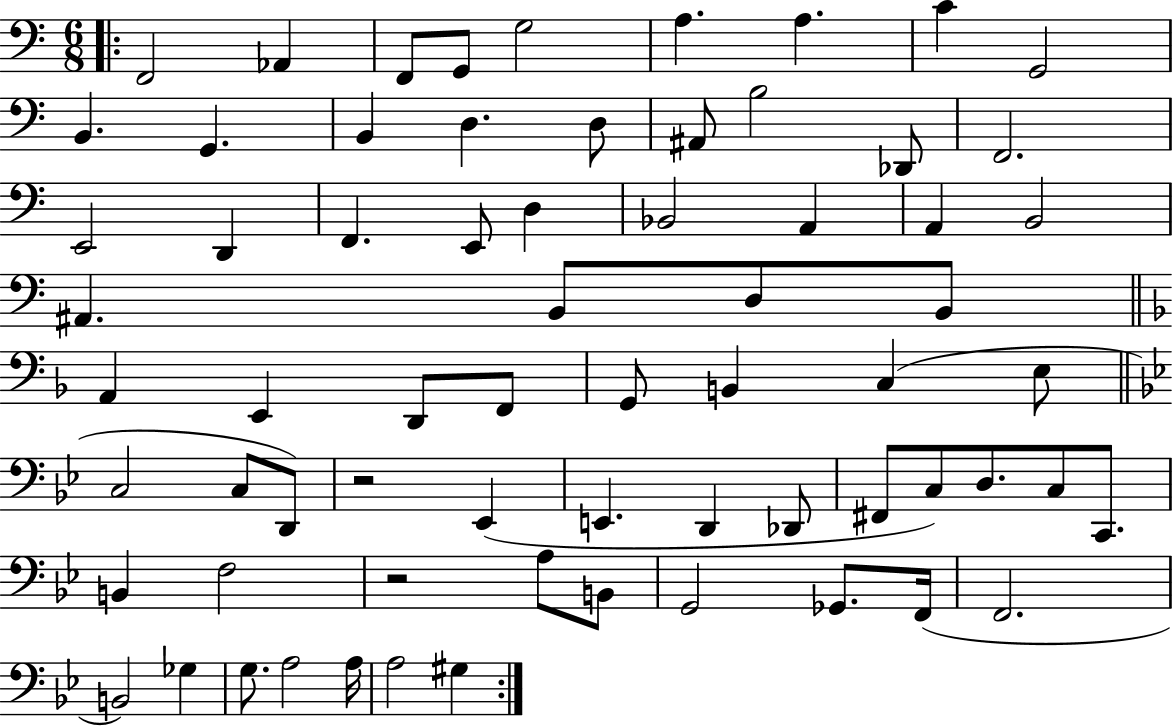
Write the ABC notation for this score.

X:1
T:
M:6/8
L:1/8
K:C clef=bass
|: F,,4 _A,,2 | F,, G,, G,4 | A,3 A,3 | C2 G,,4 |
B,,3 G,,3 | B,,2 D,3 D, | ^A,, B,4 _D,, | F,,6 |
E,,4 D,,2 | F,,3 E,, D,2 | _B,,4 A,,2 | A,,2 B,,4 |
^A,,3 B,, D, B,, ||
K:F clef=bass
A,,2 E,,2 D,, F,, | G,, =B,,2 (C,2 E, ||
K:Gm clef=bass
C,4 C, D,,) | z4 (E,,2 | =E,,3 D,,2 _D,, | ^F,, C,) D,3/2 C, C,,3/2 |
=B,,2 F,4 | z4 A, =B,, | G,,4 _G,,3/2 (F,,/2 | F,,6 |
=B,,4) _G,2 | G,3/2 A,4 A,/2 | A,4 ^G,2 :|